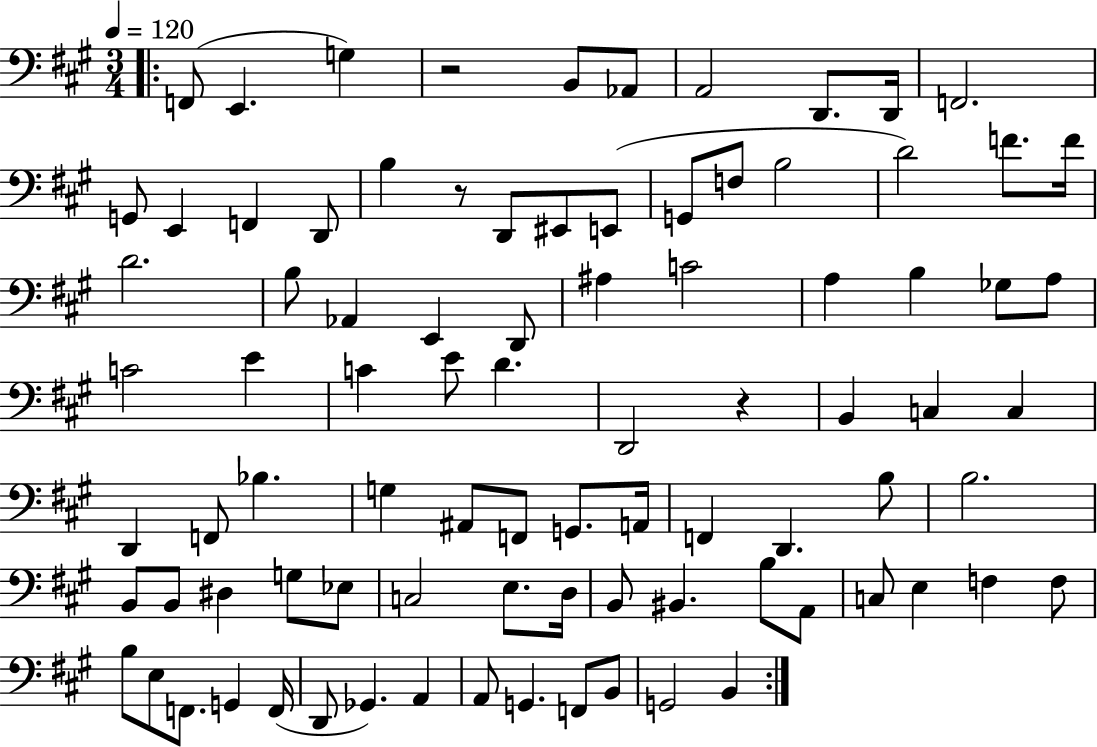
{
  \clef bass
  \numericTimeSignature
  \time 3/4
  \key a \major
  \tempo 4 = 120
  \repeat volta 2 { \bar ".|:" f,8( e,4. g4) | r2 b,8 aes,8 | a,2 d,8. d,16 | f,2. | \break g,8 e,4 f,4 d,8 | b4 r8 d,8 eis,8 e,8( | g,8 f8 b2 | d'2) f'8. f'16 | \break d'2. | b8 aes,4 e,4 d,8 | ais4 c'2 | a4 b4 ges8 a8 | \break c'2 e'4 | c'4 e'8 d'4. | d,2 r4 | b,4 c4 c4 | \break d,4 f,8 bes4. | g4 ais,8 f,8 g,8. a,16 | f,4 d,4. b8 | b2. | \break b,8 b,8 dis4 g8 ees8 | c2 e8. d16 | b,8 bis,4. b8 a,8 | c8 e4 f4 f8 | \break b8 e8 f,8. g,4 f,16( | d,8 ges,4.) a,4 | a,8 g,4. f,8 b,8 | g,2 b,4 | \break }
}